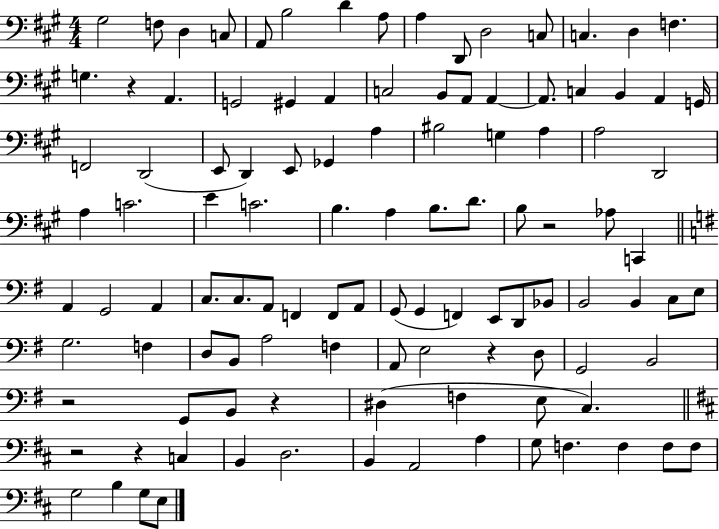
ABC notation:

X:1
T:
M:4/4
L:1/8
K:A clef=bass
G,4 =F, D,2 =C, | A,, B,4 D2 A, | A,2 D,, D,4 =C, | =C,3 D,2 =F,3 |
=G,3 z2 A,,3 | =G,,4 ^G,,2 A,,2 | =C,4 B,, A,, A,,2- | A,,3/2 =C,2 B,,2 A,,2 =G,,/2 |
=F,,4 (D,,4 | E,, D,,2) E,, _G,,2 A,2 | ^B,4 =G,2 A,2 | A,4 D,,4 |
A,2 =C6 | E2 =C6 | B,3 A,2 B,3/2 D3/2 | B, z4 _A, =C,,2 ||
K:G clef=bass
A,,2 G,,4 A,,2 | C,3/2 C,3/2 A,, =F,,2 =F,, A,, | (G,, G,,2 =F,,2) E,, D,, _B,, | B,,4 B,,2 C, E, |
G,6 =F,2 | D, B,, A,4 =F,2 | A,, E,4 z2 D, | G,,4 B,,4 |
z4 G,, B,, z2 | (^D,2 =F,2 E, C,3) ||
K:D clef=bass
z4 z2 =C,2 | B,,2 D,6 | B,,2 A,,4 A,2 | G, =F,3 =F,2 =F, =F, |
G,4 B,2 G, E, |]